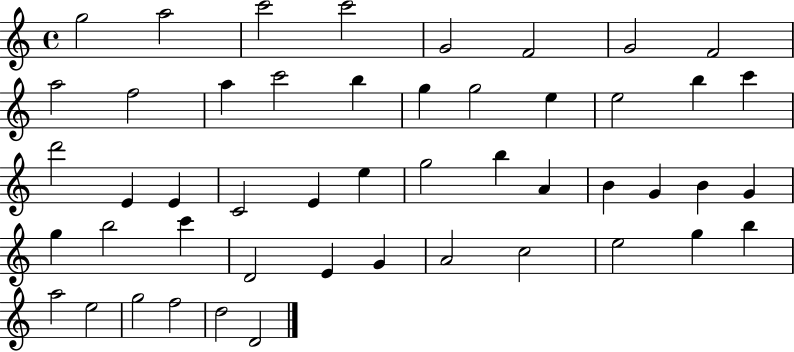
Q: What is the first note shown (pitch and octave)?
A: G5